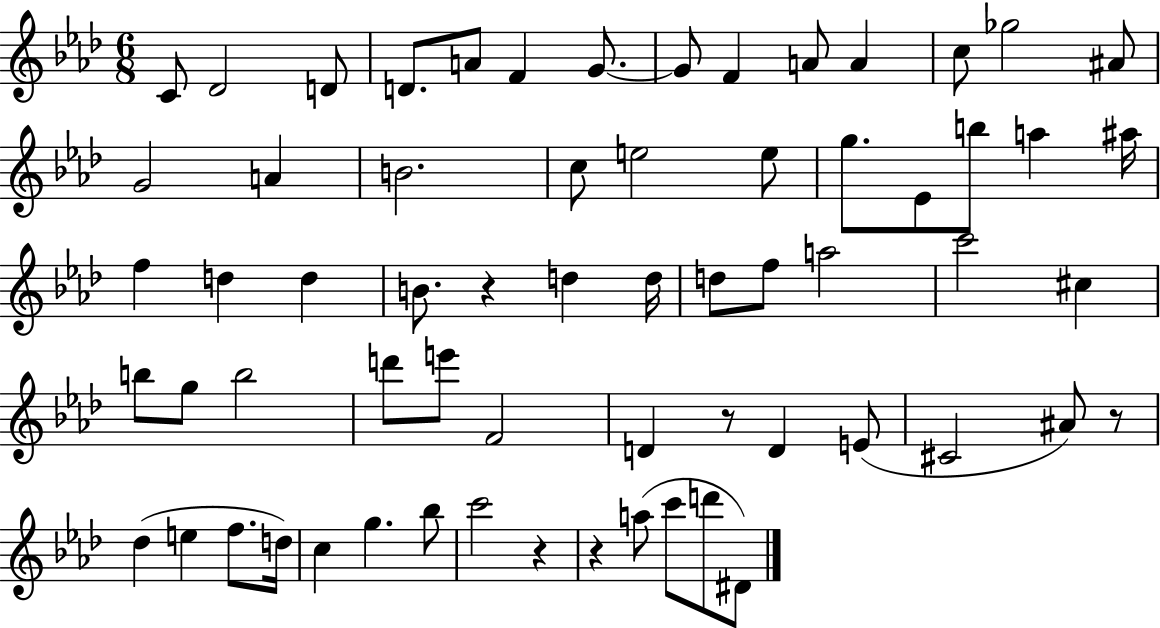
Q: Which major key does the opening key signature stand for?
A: Ab major